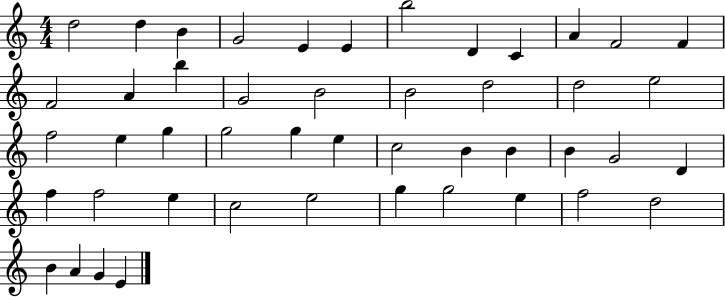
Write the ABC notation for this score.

X:1
T:
M:4/4
L:1/8
K:C
d4 d2 B2 | G4 E2 E2 | b4 D2 C2 | A2 F4 F2 |
F4 A2 b2 | G4 B4 | B4 d4 | d4 e4 |
f4 e2 g2 | g4 g2 e2 | c4 B2 B2 | B2 G4 D2 |
f2 f4 e2 | c4 e4 | g2 g4 e2 | f4 d4 |
B2 A2 G2 E2 |]